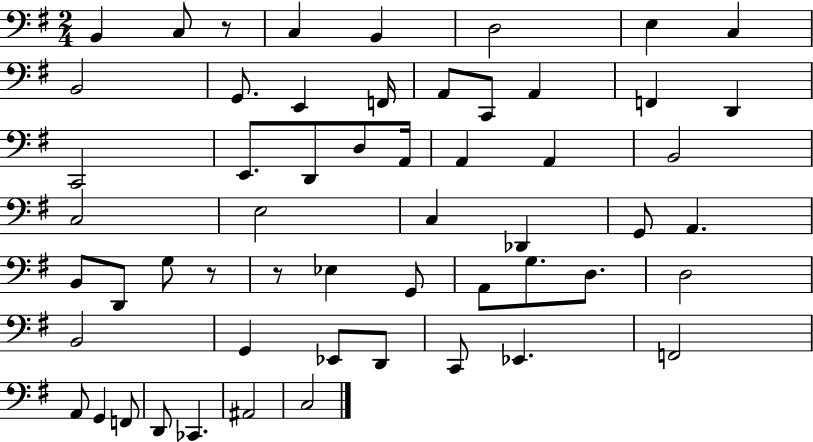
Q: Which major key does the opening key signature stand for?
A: G major